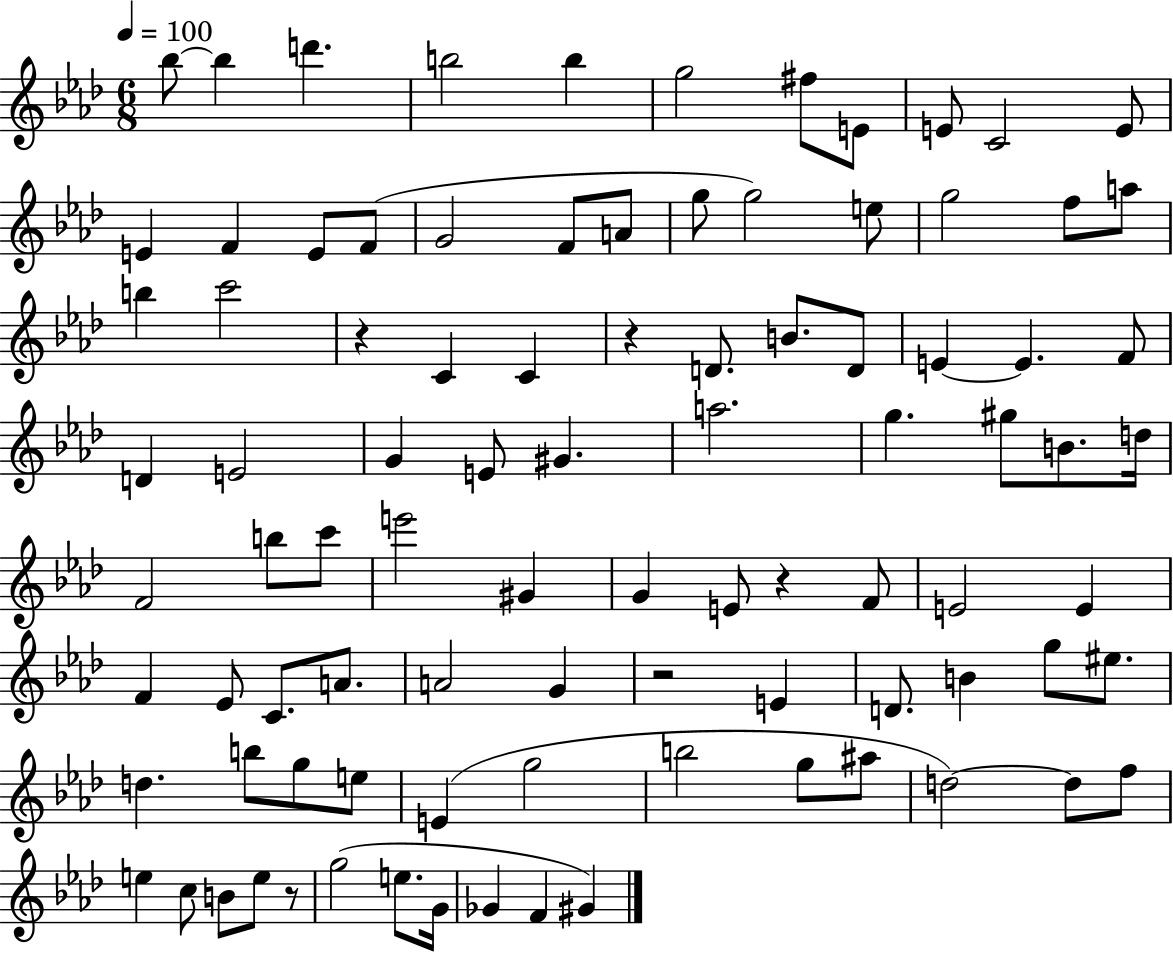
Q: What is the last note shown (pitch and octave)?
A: G#4